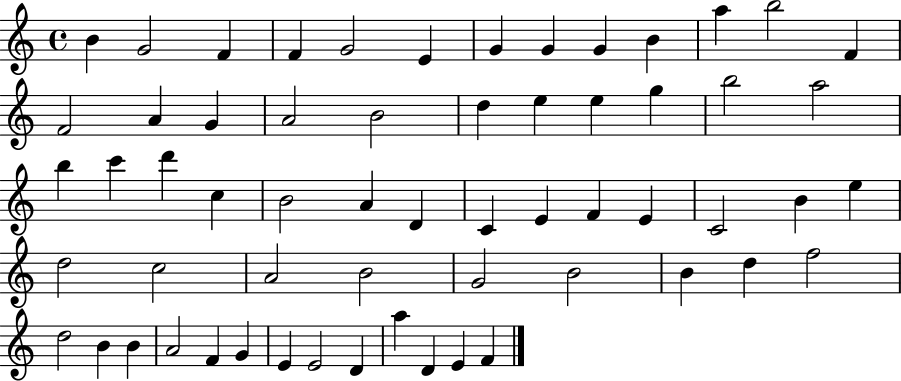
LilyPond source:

{
  \clef treble
  \time 4/4
  \defaultTimeSignature
  \key c \major
  b'4 g'2 f'4 | f'4 g'2 e'4 | g'4 g'4 g'4 b'4 | a''4 b''2 f'4 | \break f'2 a'4 g'4 | a'2 b'2 | d''4 e''4 e''4 g''4 | b''2 a''2 | \break b''4 c'''4 d'''4 c''4 | b'2 a'4 d'4 | c'4 e'4 f'4 e'4 | c'2 b'4 e''4 | \break d''2 c''2 | a'2 b'2 | g'2 b'2 | b'4 d''4 f''2 | \break d''2 b'4 b'4 | a'2 f'4 g'4 | e'4 e'2 d'4 | a''4 d'4 e'4 f'4 | \break \bar "|."
}